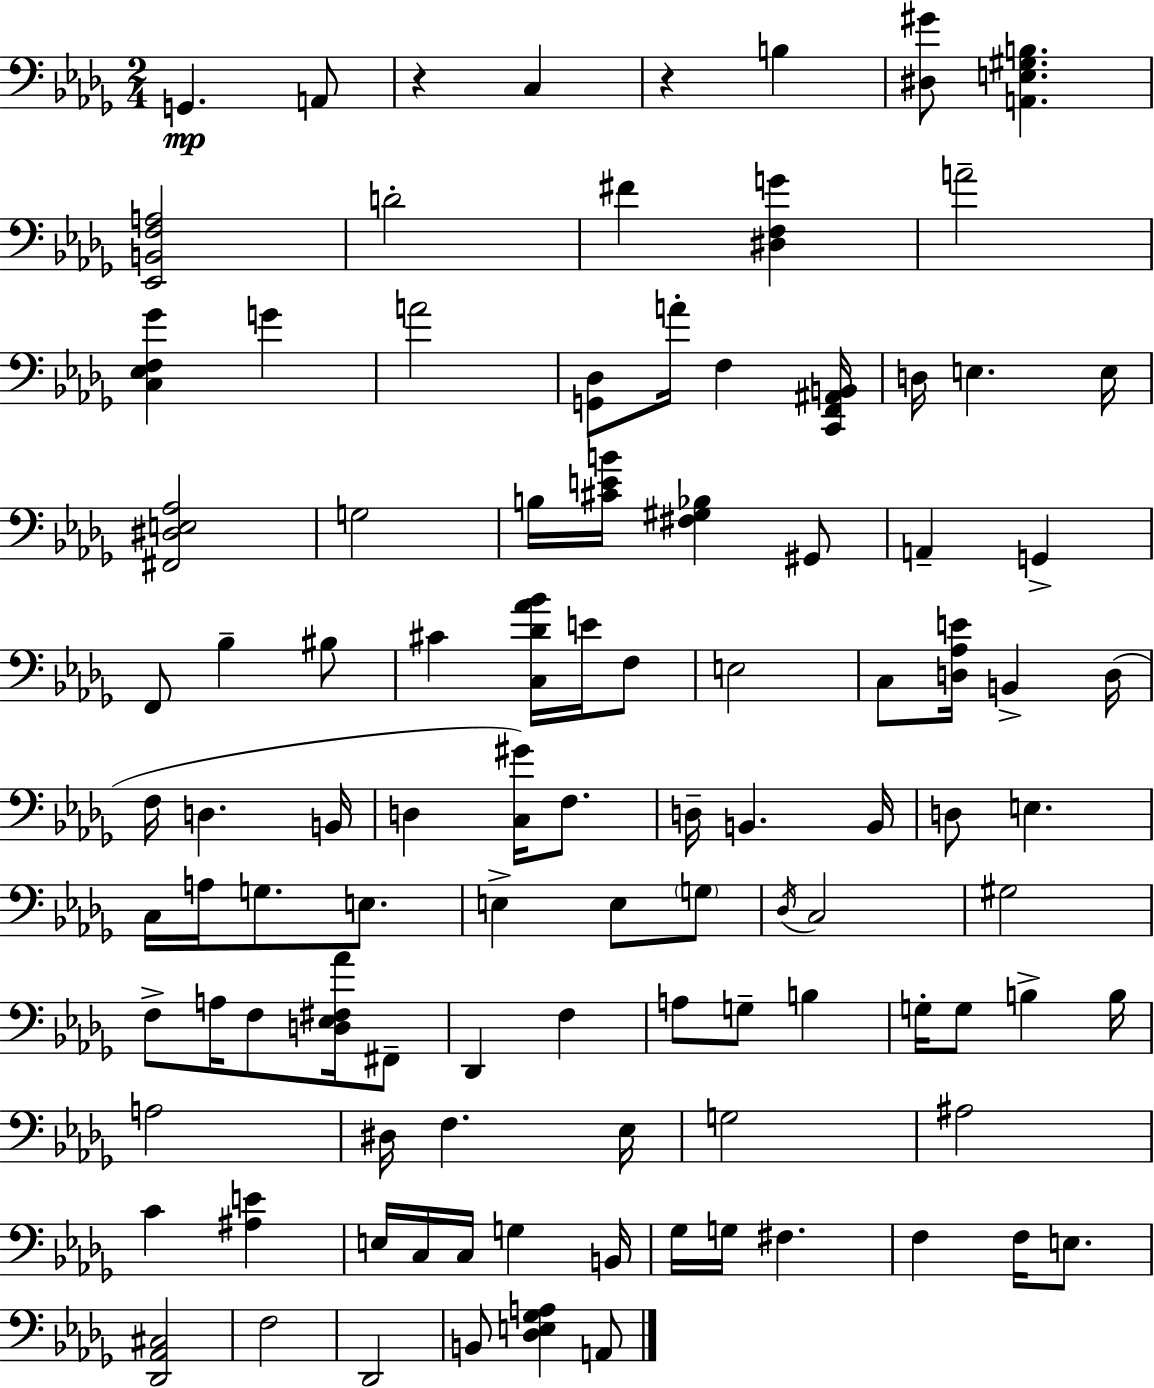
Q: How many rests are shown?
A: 2